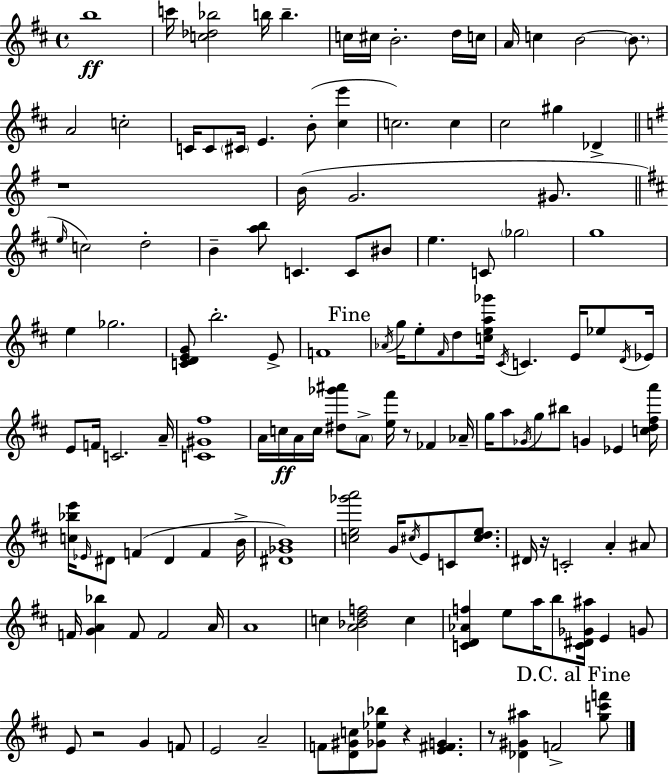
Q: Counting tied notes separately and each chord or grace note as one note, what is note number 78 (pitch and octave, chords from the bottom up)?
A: G5